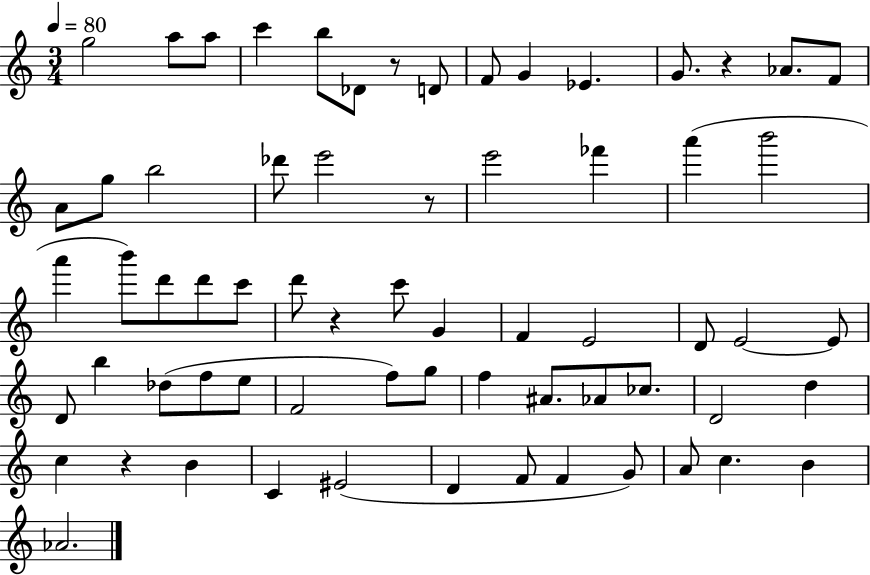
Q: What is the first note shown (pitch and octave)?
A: G5